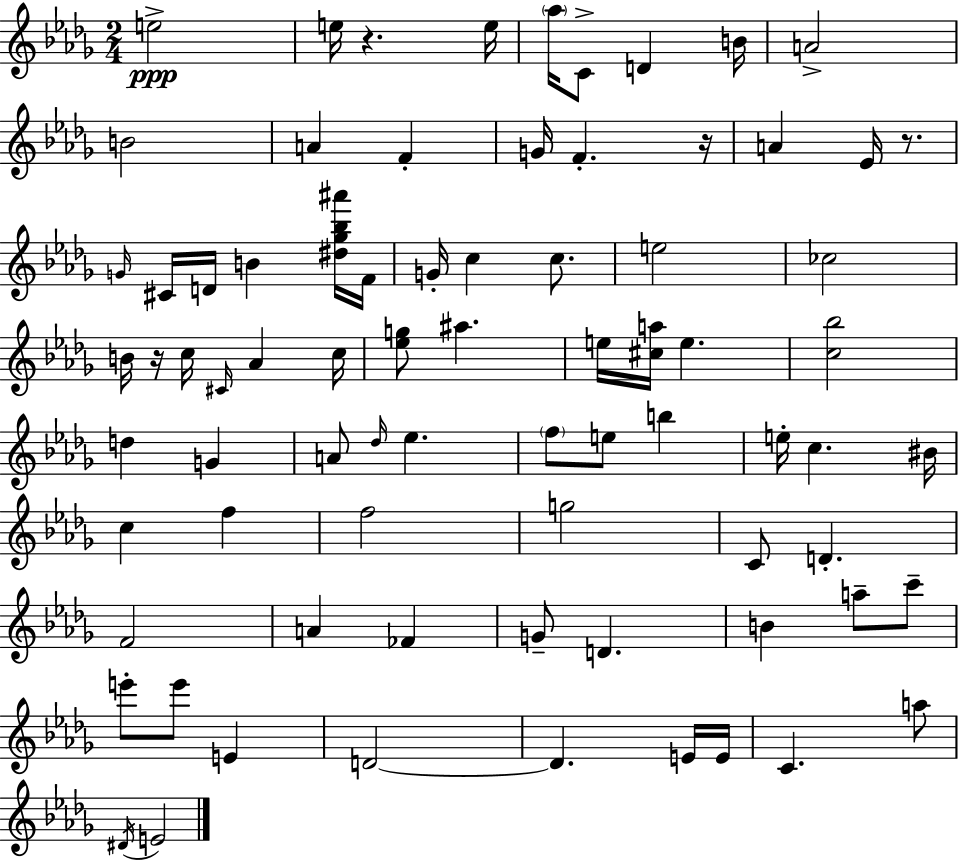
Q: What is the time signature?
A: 2/4